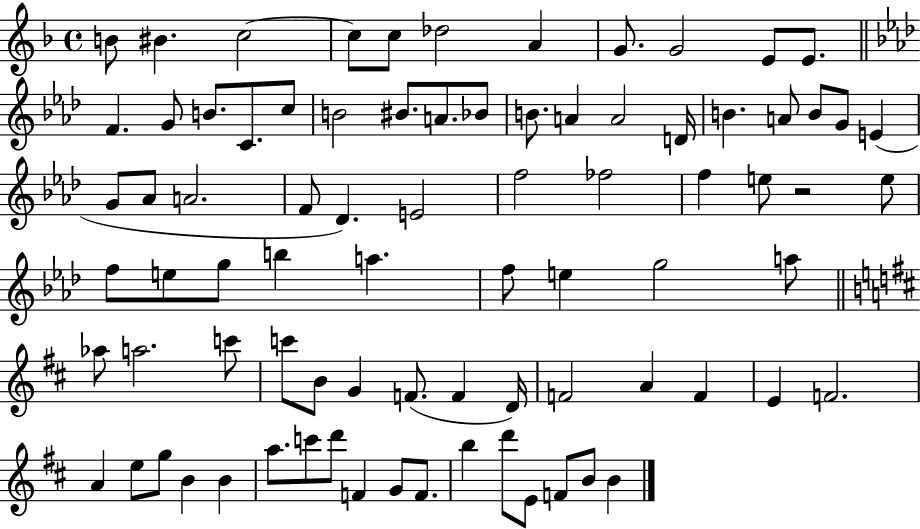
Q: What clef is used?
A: treble